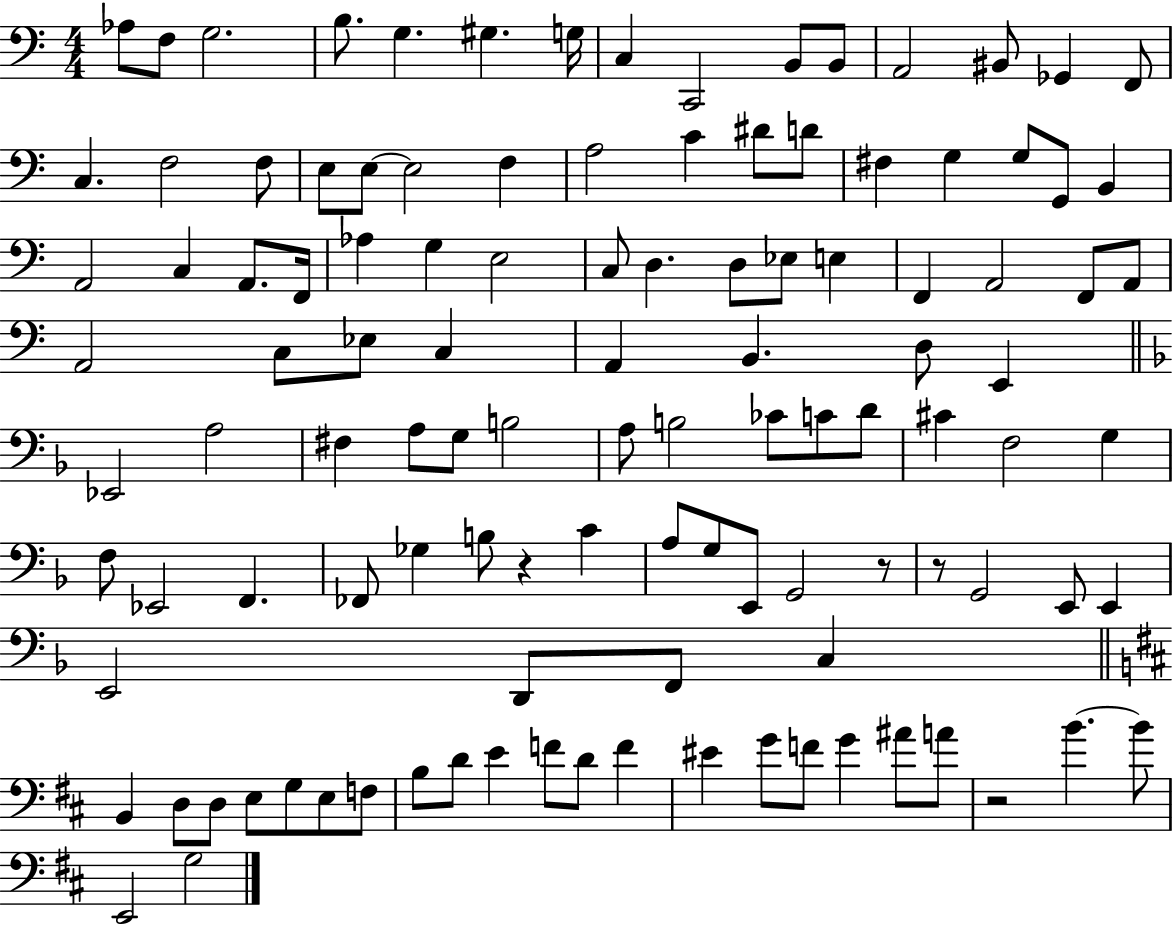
{
  \clef bass
  \numericTimeSignature
  \time 4/4
  \key c \major
  aes8 f8 g2. | b8. g4. gis4. g16 | c4 c,2 b,8 b,8 | a,2 bis,8 ges,4 f,8 | \break c4. f2 f8 | e8 e8~ e2 f4 | a2 c'4 dis'8 d'8 | fis4 g4 g8 g,8 b,4 | \break a,2 c4 a,8. f,16 | aes4 g4 e2 | c8 d4. d8 ees8 e4 | f,4 a,2 f,8 a,8 | \break a,2 c8 ees8 c4 | a,4 b,4. d8 e,4 | \bar "||" \break \key d \minor ees,2 a2 | fis4 a8 g8 b2 | a8 b2 ces'8 c'8 d'8 | cis'4 f2 g4 | \break f8 ees,2 f,4. | fes,8 ges4 b8 r4 c'4 | a8 g8 e,8 g,2 r8 | r8 g,2 e,8 e,4 | \break e,2 d,8 f,8 c4 | \bar "||" \break \key d \major b,4 d8 d8 e8 g8 e8 f8 | b8 d'8 e'4 f'8 d'8 f'4 | eis'4 g'8 f'8 g'4 ais'8 a'8 | r2 b'4.~ b'8 | \break e,2 g2 | \bar "|."
}